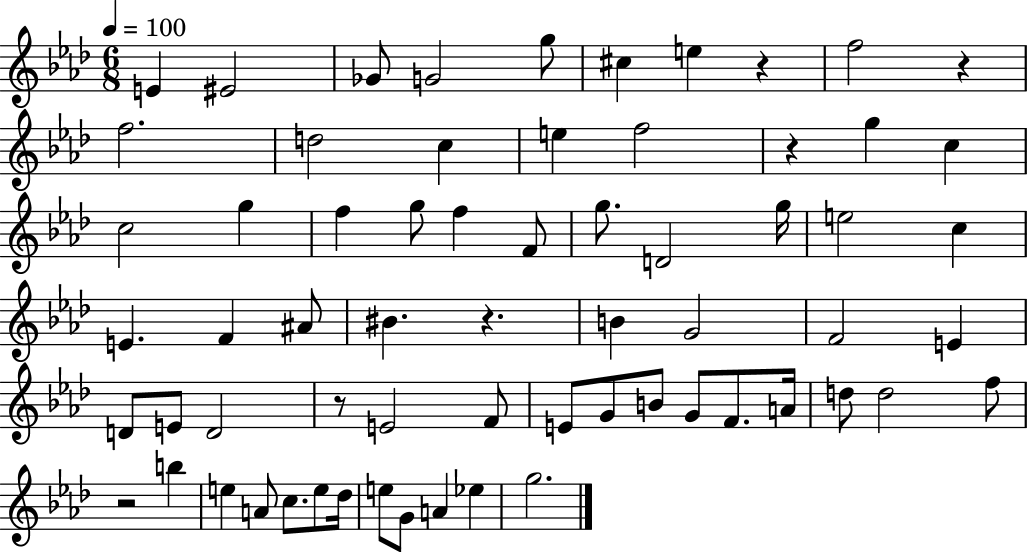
{
  \clef treble
  \numericTimeSignature
  \time 6/8
  \key aes \major
  \tempo 4 = 100
  e'4 eis'2 | ges'8 g'2 g''8 | cis''4 e''4 r4 | f''2 r4 | \break f''2. | d''2 c''4 | e''4 f''2 | r4 g''4 c''4 | \break c''2 g''4 | f''4 g''8 f''4 f'8 | g''8. d'2 g''16 | e''2 c''4 | \break e'4. f'4 ais'8 | bis'4. r4. | b'4 g'2 | f'2 e'4 | \break d'8 e'8 d'2 | r8 e'2 f'8 | e'8 g'8 b'8 g'8 f'8. a'16 | d''8 d''2 f''8 | \break r2 b''4 | e''4 a'8 c''8. e''8 des''16 | e''8 g'8 a'4 ees''4 | g''2. | \break \bar "|."
}